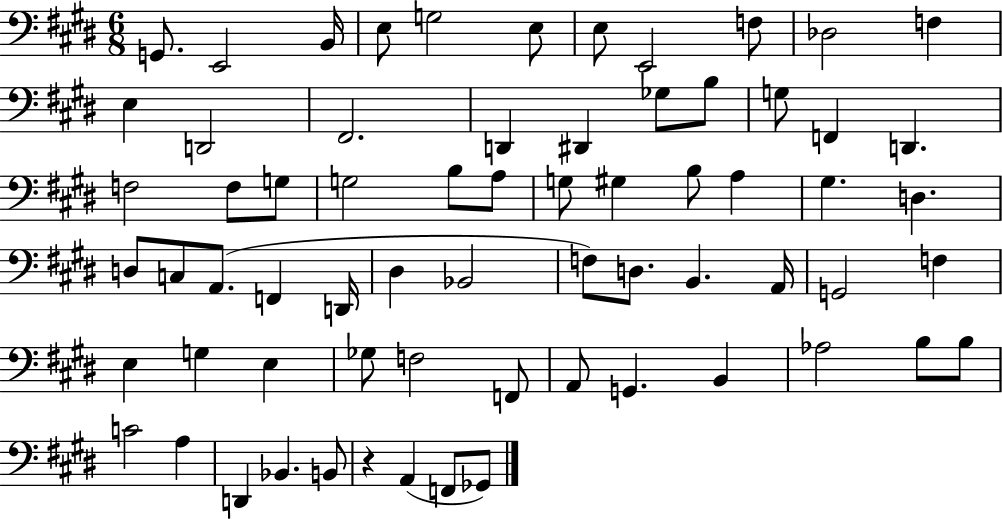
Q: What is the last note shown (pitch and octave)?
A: Gb2